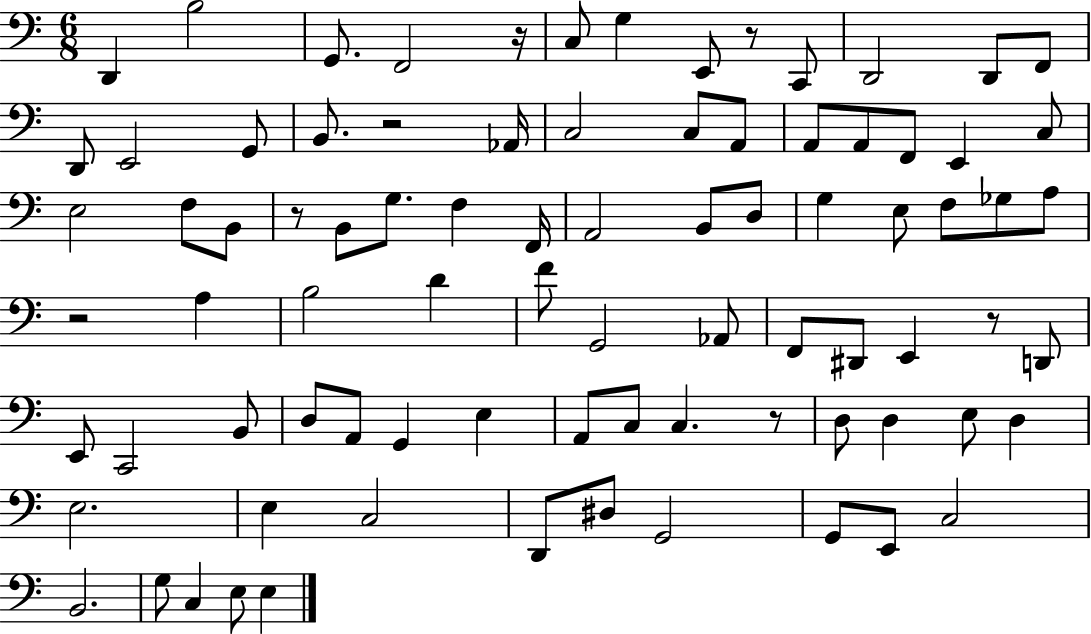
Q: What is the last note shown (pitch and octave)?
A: E3